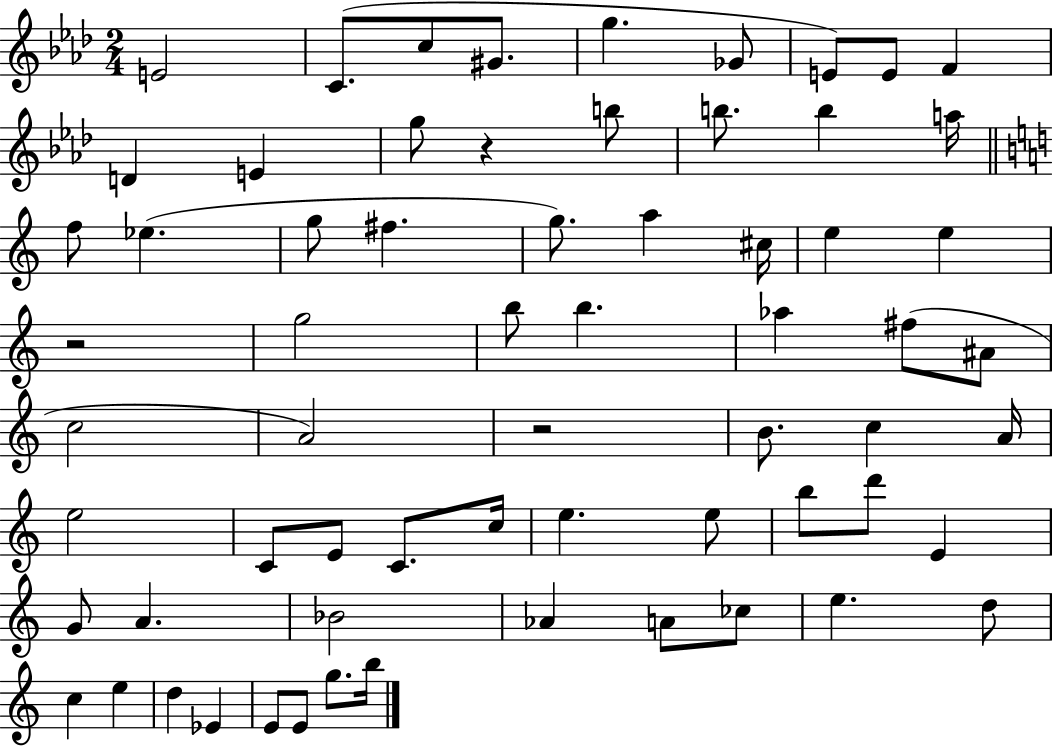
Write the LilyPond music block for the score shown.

{
  \clef treble
  \numericTimeSignature
  \time 2/4
  \key aes \major
  e'2 | c'8.( c''8 gis'8. | g''4. ges'8 | e'8) e'8 f'4 | \break d'4 e'4 | g''8 r4 b''8 | b''8. b''4 a''16 | \bar "||" \break \key c \major f''8 ees''4.( | g''8 fis''4. | g''8.) a''4 cis''16 | e''4 e''4 | \break r2 | g''2 | b''8 b''4. | aes''4 fis''8( ais'8 | \break c''2 | a'2) | r2 | b'8. c''4 a'16 | \break e''2 | c'8 e'8 c'8. c''16 | e''4. e''8 | b''8 d'''8 e'4 | \break g'8 a'4. | bes'2 | aes'4 a'8 ces''8 | e''4. d''8 | \break c''4 e''4 | d''4 ees'4 | e'8 e'8 g''8. b''16 | \bar "|."
}